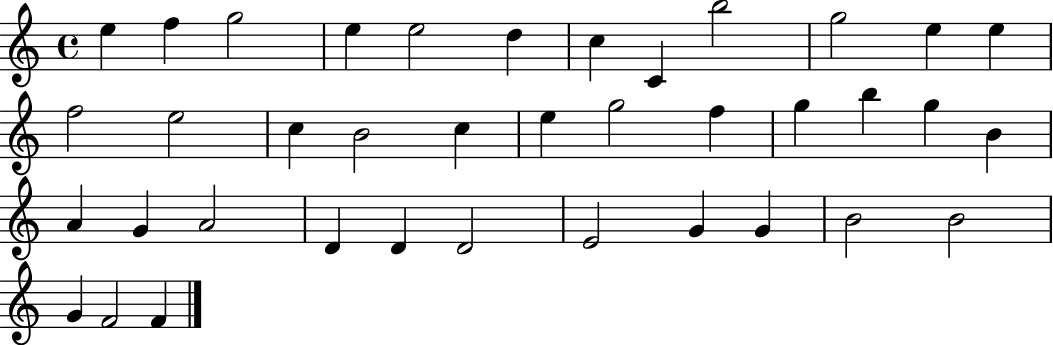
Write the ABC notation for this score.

X:1
T:
M:C
L:1/8
K:C
e2 f2 g4 | e2 e4 d2 | c2 C2 b4 | g4 e2 e2 |
f4 e4 | c2 B4 c2 | e2 g4 f2 | g2 b2 g2 B2 |
A2 G2 A4 | D2 D2 D4 | E4 G2 G2 | B4 B4 |
G2 F4 F2 |]